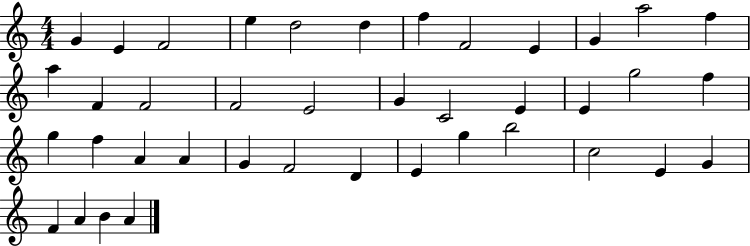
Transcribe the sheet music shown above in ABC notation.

X:1
T:
M:4/4
L:1/8
K:C
G2 E2 F4 | e2 d4 d2 | f2 F4 E2 | G2 a4 f2 |
a2 F2 F4 | F4 E4 | G2 C4 E2 | E2 g4 f2 |
g2 f2 A2 A2 | G2 F4 D2 | E2 g2 b4 | c4 E2 G2 |
F2 A2 B2 A2 |]